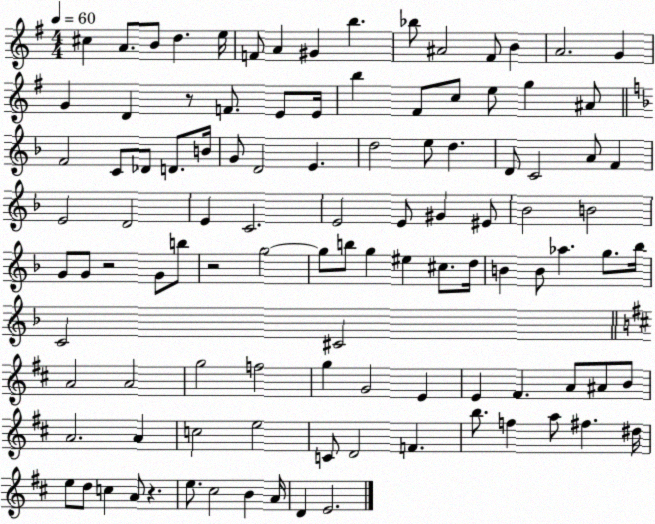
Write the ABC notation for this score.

X:1
T:
M:4/4
L:1/8
Q:1/4=60
K:G
^c2 A3/2 B d3 e/2 | =F A2 ^G2 b3 | _b ^A4 F =B2 | A6 G2 |
G2 D2 z =F3/2 E E/2 | b2 F c e g2 ^A ||
K:F
F4 C _D =D3/2 =B/2 | G D4 E3 | d4 e d3 | D C4 A F2 |
E4 D4 | E2 C6 | E4 E ^G2 ^E | B4 =B4 |
G G z4 G =b | z4 g4- | g =b g2 ^e2 ^c3/2 d/2 | =B2 =B _a3 g3/2 _b/2 |
C4 ^C4 ||
K:Bm
A4 A4 | g4 =f4 | g2 G4 E2 | E2 F3 A ^A B |
A6 A2 | =c4 e4 | =C D4 =F3 | b3/2 =f2 a ^f3 ^d/2 |
e d =c2 A z3 | e3/2 c4 B2 A/2 | D2 E6 |]